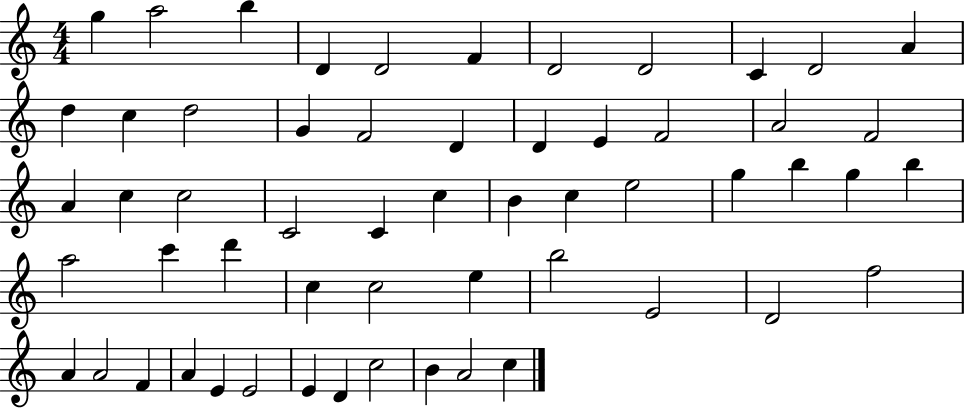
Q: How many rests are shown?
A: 0